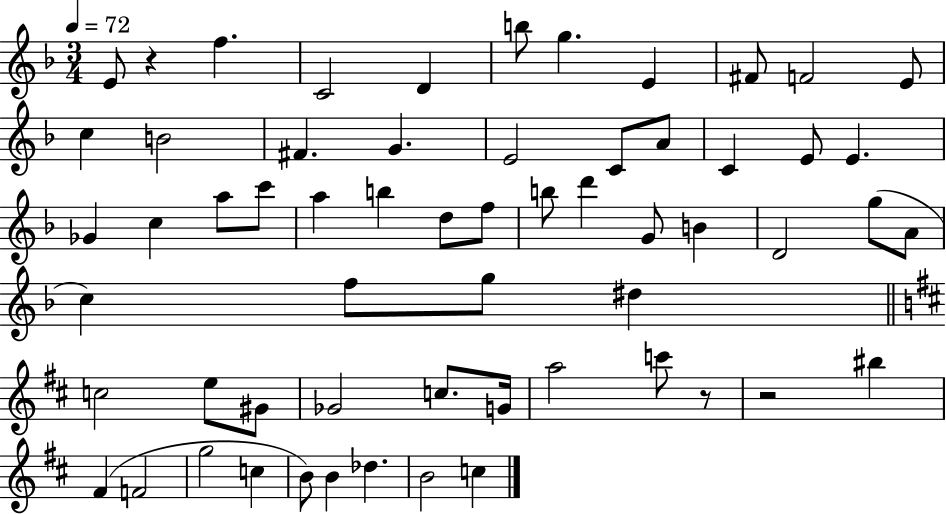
E4/e R/q F5/q. C4/h D4/q B5/e G5/q. E4/q F#4/e F4/h E4/e C5/q B4/h F#4/q. G4/q. E4/h C4/e A4/e C4/q E4/e E4/q. Gb4/q C5/q A5/e C6/e A5/q B5/q D5/e F5/e B5/e D6/q G4/e B4/q D4/h G5/e A4/e C5/q F5/e G5/e D#5/q C5/h E5/e G#4/e Gb4/h C5/e. G4/s A5/h C6/e R/e R/h B#5/q F#4/q F4/h G5/h C5/q B4/e B4/q Db5/q. B4/h C5/q